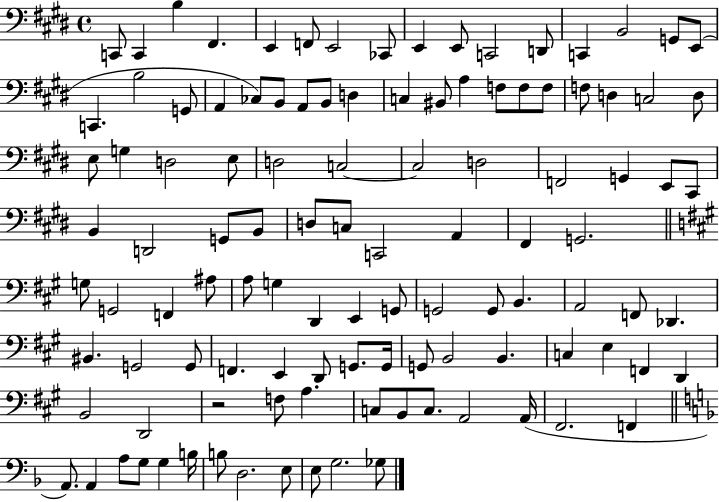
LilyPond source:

{
  \clef bass
  \time 4/4
  \defaultTimeSignature
  \key e \major
  c,8 c,4 b4 fis,4. | e,4 f,8 e,2 ces,8 | e,4 e,8 c,2 d,8 | c,4 b,2 g,8 e,8( | \break c,4. b2 g,8 | a,4 ces8) b,8 a,8 b,8 d4 | c4 bis,8 a4 f8 f8 f8 | f8 d4 c2 d8 | \break e8 g4 d2 e8 | d2 c2~ | c2 d2 | f,2 g,4 e,8 cis,8 | \break b,4 d,2 g,8 b,8 | d8 c8 c,2 a,4 | fis,4 g,2. | \bar "||" \break \key a \major g8 g,2 f,4 ais8 | a8 g4 d,4 e,4 g,8 | g,2 g,8 b,4. | a,2 f,8 des,4. | \break bis,4. g,2 g,8 | f,4. e,4 d,8 g,8. g,16 | g,8 b,2 b,4. | c4 e4 f,4 d,4 | \break b,2 d,2 | r2 f8 a4. | c8 b,8 c8. a,2 a,16( | fis,2. f,4 | \break \bar "||" \break \key d \minor a,8.) a,4 a8 g8 g4 b16 | b8 d2. e8 | e8 g2. ges8 | \bar "|."
}